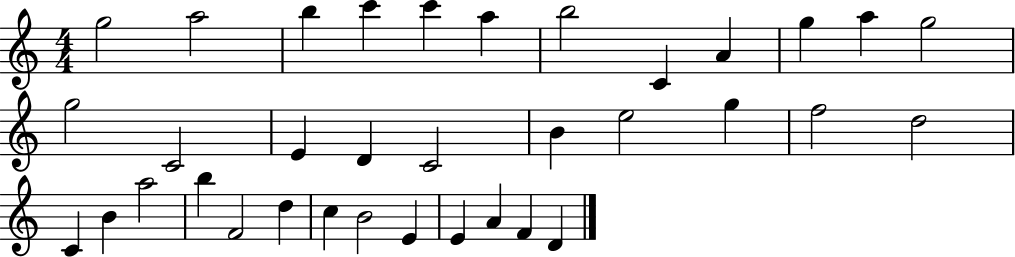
{
  \clef treble
  \numericTimeSignature
  \time 4/4
  \key c \major
  g''2 a''2 | b''4 c'''4 c'''4 a''4 | b''2 c'4 a'4 | g''4 a''4 g''2 | \break g''2 c'2 | e'4 d'4 c'2 | b'4 e''2 g''4 | f''2 d''2 | \break c'4 b'4 a''2 | b''4 f'2 d''4 | c''4 b'2 e'4 | e'4 a'4 f'4 d'4 | \break \bar "|."
}